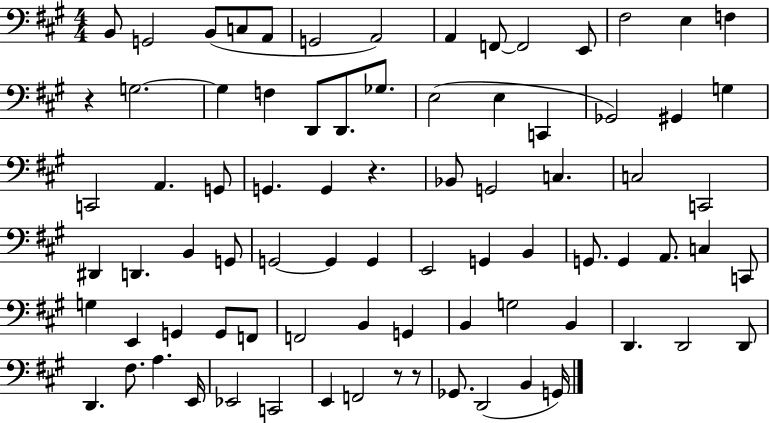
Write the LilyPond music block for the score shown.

{
  \clef bass
  \numericTimeSignature
  \time 4/4
  \key a \major
  b,8 g,2 b,8( c8 a,8 | g,2 a,2) | a,4 f,8~ f,2 e,8 | fis2 e4 f4 | \break r4 g2.~ | g4 f4 d,8 d,8. ges8. | e2( e4 c,4 | ges,2) gis,4 g4 | \break c,2 a,4. g,8 | g,4. g,4 r4. | bes,8 g,2 c4. | c2 c,2 | \break dis,4 d,4. b,4 g,8 | g,2~ g,4 g,4 | e,2 g,4 b,4 | g,8. g,4 a,8. c4 c,8 | \break g4 e,4 g,4 g,8 f,8 | f,2 b,4 g,4 | b,4 g2 b,4 | d,4. d,2 d,8 | \break d,4. fis8. a4. e,16 | ees,2 c,2 | e,4 f,2 r8 r8 | ges,8. d,2( b,4 g,16) | \break \bar "|."
}